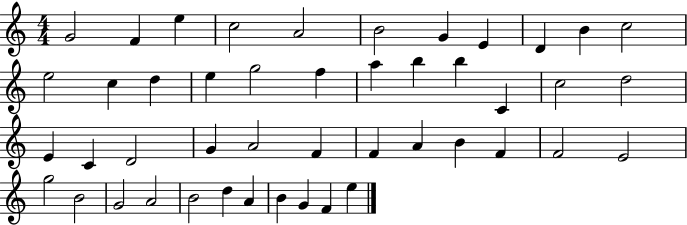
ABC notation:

X:1
T:
M:4/4
L:1/8
K:C
G4 F2 e2 | c4 A4 | B4 G2 E2 | D2 B2 c4 |
e4 c2 d2 | e2 g4 f2 | a2 b2 b2 C2 | c4 d4 |
E2 C2 D4 | G2 A4 F2 | F2 A2 B2 F2 | F4 E4 |
g4 B4 | G4 A4 | B4 d2 A2 | B2 G2 F2 e2 |]